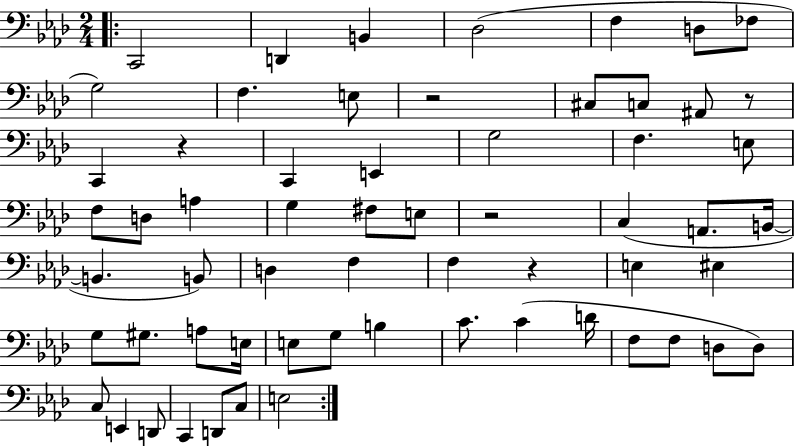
C2/h D2/q B2/q Db3/h F3/q D3/e Fb3/e G3/h F3/q. E3/e R/h C#3/e C3/e A#2/e R/e C2/q R/q C2/q E2/q G3/h F3/q. E3/e F3/e D3/e A3/q G3/q F#3/e E3/e R/h C3/q A2/e. B2/s B2/q. B2/e D3/q F3/q F3/q R/q E3/q E#3/q G3/e G#3/e. A3/e E3/s E3/e G3/e B3/q C4/e. C4/q D4/s F3/e F3/e D3/e D3/e C3/e E2/q D2/e C2/q D2/e C3/e E3/h